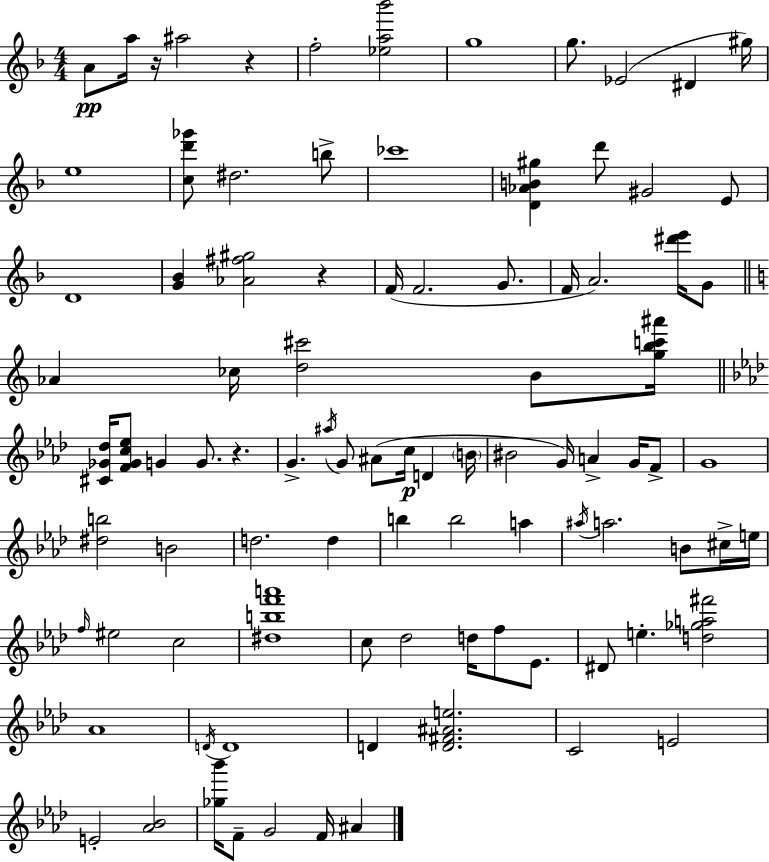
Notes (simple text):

A4/e A5/s R/s A#5/h R/q F5/h [Eb5,A5,Bb6]/h G5/w G5/e. Eb4/h D#4/q G#5/s E5/w [C5,D6,Gb6]/e D#5/h. B5/e Cb6/w [D4,Ab4,B4,G#5]/q D6/e G#4/h E4/e D4/w [G4,Bb4]/q [Ab4,F#5,G#5]/h R/q F4/s F4/h. G4/e. F4/s A4/h. [D#6,E6]/s G4/e Ab4/q Cb5/s [D5,C#6]/h B4/e [G5,B5,C6,A#6]/s [C#4,Gb4,Db5]/s [F4,Gb4,C5,Eb5]/e G4/q G4/e. R/q. G4/q. {A#5/s} G4/e A#4/e C5/s D4/q B4/s B#4/h G4/s A4/q G4/s F4/e G4/w [D#5,B5]/h B4/h D5/h. D5/q B5/q B5/h A5/q {A#5/s} A5/h. B4/e C#5/s E5/s {F5/s} E#5/h C5/h [D#5,B5,F6,A6]/w C5/e Db5/h D5/s F5/e Eb4/e. D#4/e E5/q. [D5,Gb5,A5,F#6]/h Ab4/w {D4/s} D4/w D4/q [D4,F#4,A#4,E5]/h. C4/h E4/h E4/h [Ab4,Bb4]/h [Gb5,Bb6]/s F4/e G4/h F4/s A#4/q